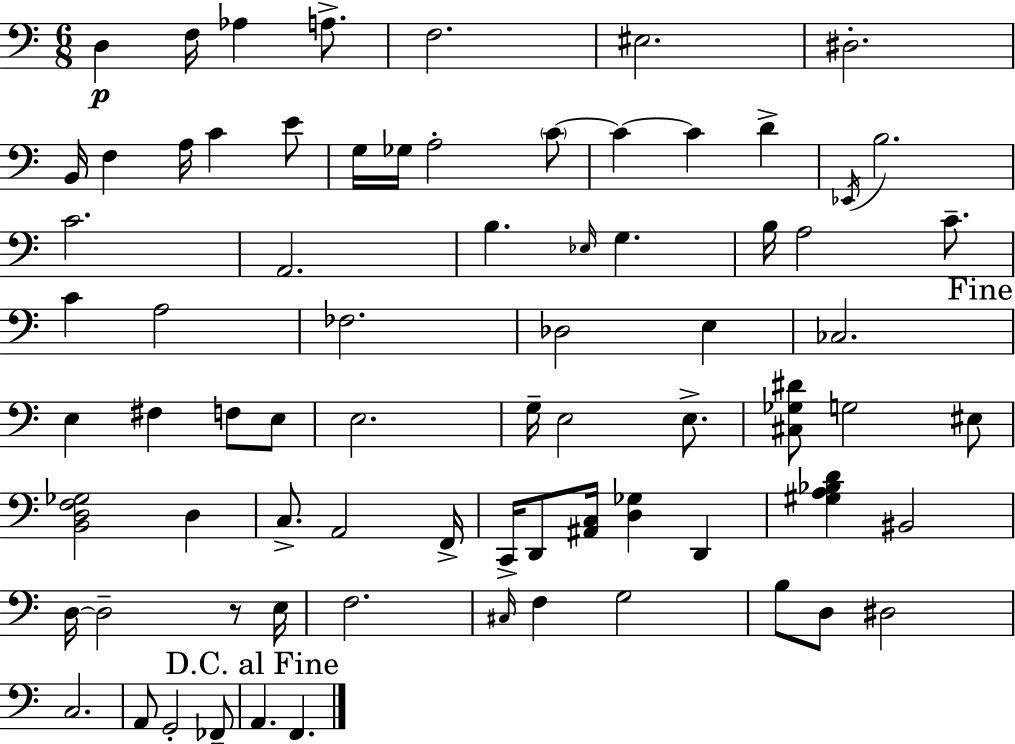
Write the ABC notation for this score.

X:1
T:
M:6/8
L:1/8
K:C clef=bass
!p!D,2 F,/2 _A,2 !accent!=A,3/2 | F,6 | ^E,6 | .^D,6 |
B,,/2 F,2 A,/2 C2 E | G,/2 _G,/2 .A,4 C- | C2- C2 !accent!D2 | {/_E,,/2} B,6 |
C6 | A,,6 | B,3 {_E,/2} G,3 | B,/2 A,4 !tenuto!C3/2 |
C2 A,4 | _F,6 | _D,4 E,2 | _C,6 "^Fine"|
E,2 ^F,2 =F, E, | E,6 | !tenuto!G,/2 E,4 !accent!E,3/2 | [^C,_G,^D] =G,4 ^E, |
[B,,D,F,_G,]4 D,2 | !accent!C,3/2 A,,4 !accent!F,,/2 | !accent!C,,/2 D,, [^A,,C,]/2 [D,_G,]2 D,,2 | [^G,A,_B,D]2 ^B,,4 |
D,/2- !tenuto!D,4 z E,/2 | F,6 | {^C,/2} F,2 G,4 | B, D, ^D,4 |
C,6 | A,, .G,,4 !tenuto!_F,, | A,,3 F,,3 "^D.C. al Fine"|]